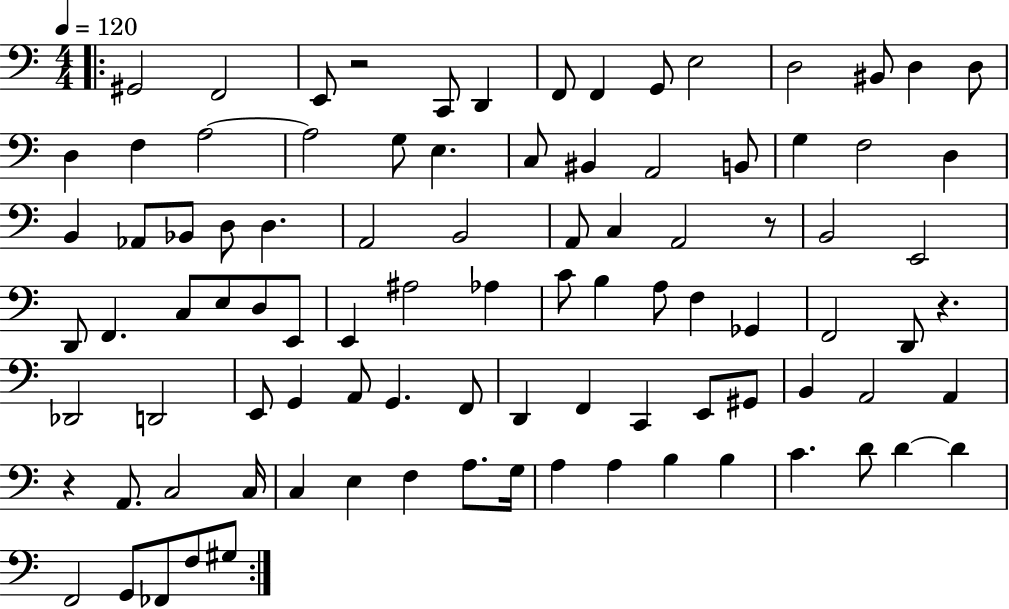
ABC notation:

X:1
T:
M:4/4
L:1/8
Q:1/4=120
K:C clef=bass
|: ^G,,4 F,,4 | E,, z4 C,, D,,2 | F,, F,,2 G,, E,4 | D,4 ^B,, D,2 D, |
D,2 F,2 A,4- | A,4 G, E,3 | C, ^B,,2 A,,4 =B,, | G,2 F,4 D,2 |
B,,2 _A,, _B,, D, D,3 | A,,4 B,,4 | A,, C,2 A,,4 z | B,,4 E,,4 |
D,, F,,3 C, E, D, E,, | E,,2 ^A,4 _A,2 | C B,2 A, F,2 _G,,2 | F,,4 D,, z3 |
_D,,4 =D,,4 | E,, G,,2 A,, G,,3 F,, | D,,2 F,,2 C,,2 E,, ^G,, | B,,2 A,,4 A,,2 |
z2 A,,3/2 C,4 C,/2 | C,2 E,2 F,2 A,3/2 G,/2 | A,2 A,2 B,2 B,2 | C3 D D2- D2 |
F,,4 G,, _F,, =F, ^G, :|